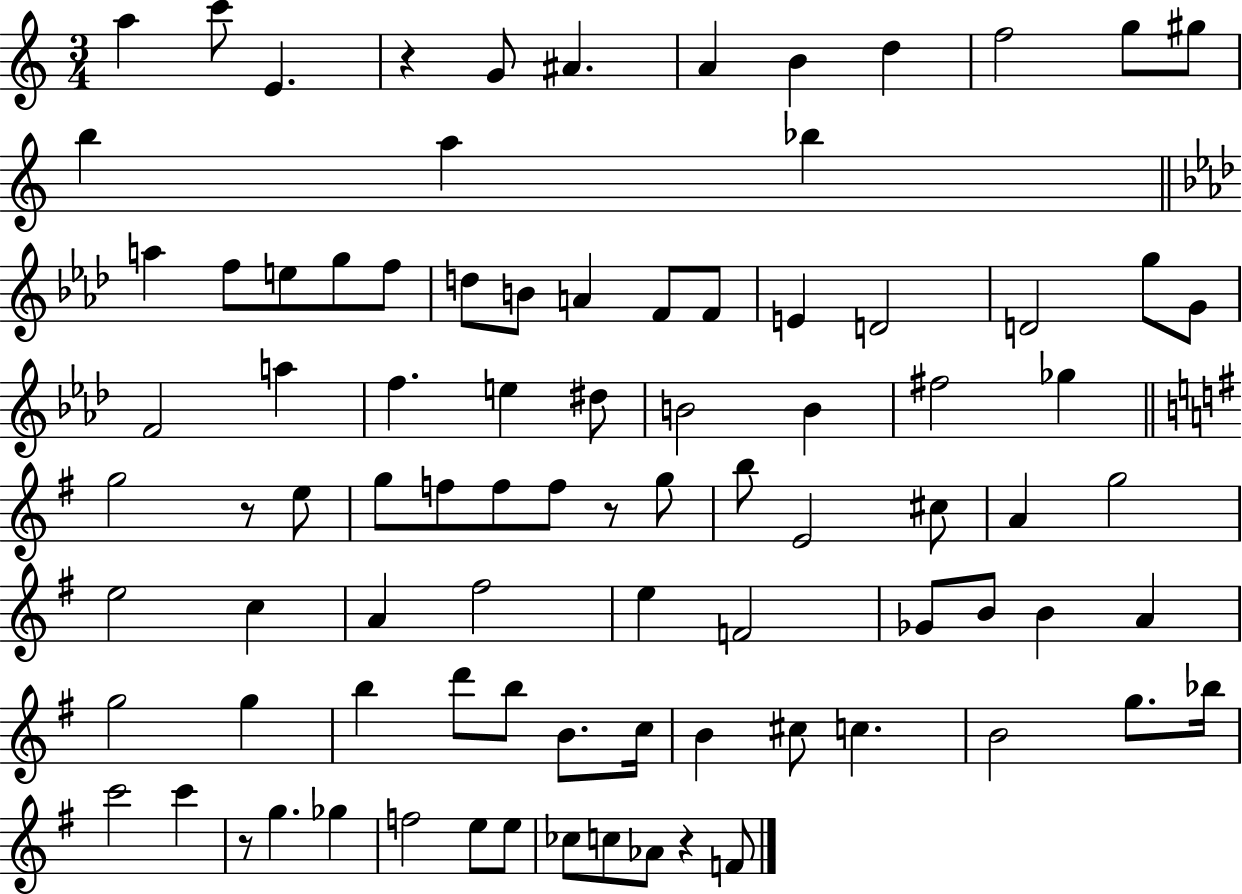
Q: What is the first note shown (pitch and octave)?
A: A5